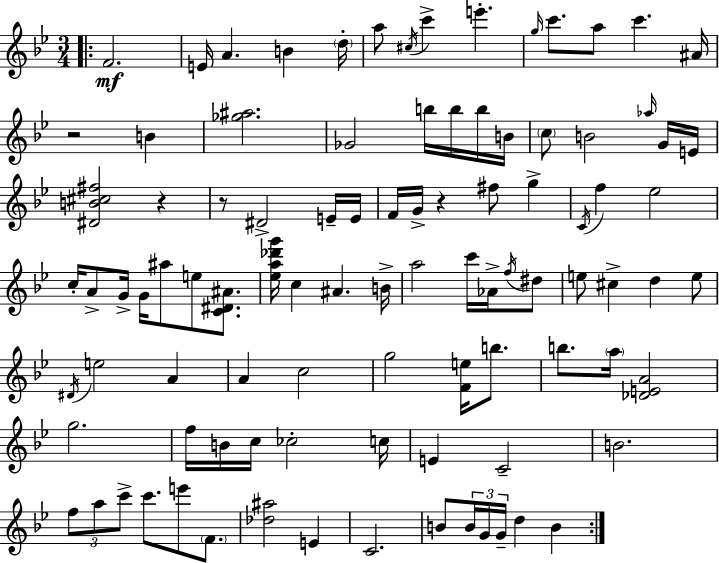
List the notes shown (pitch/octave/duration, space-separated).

F4/h. E4/s A4/q. B4/q D5/s A5/e {C#5/s} C6/q E6/q. {G5/s} C6/e. A5/e C6/q. A#4/s R/h B4/q [Gb5,A#5]/h. Gb4/h B5/s B5/s B5/s B4/s C5/e B4/h {Ab5/s} G4/s E4/s [D#4,B4,C#5,F#5]/h R/q R/e D#4/h E4/s E4/s F4/s G4/s R/q F#5/e G5/q {C4/s} F5/q Eb5/h C5/s A4/e G4/s G4/s A#5/e E5/e [C4,D#4,A#4]/e. [Eb5,A5,Db6,G6]/s C5/q A#4/q. B4/s A5/h C6/s Ab4/s {F5/s} D#5/e E5/e C#5/q D5/q E5/e {D#4/s} E5/h A4/q A4/q C5/h G5/h [F4,E5]/s B5/e. B5/e. A5/s [Db4,E4,A4]/h G5/h. F5/s B4/s C5/s Cb5/h C5/s E4/q C4/h B4/h. 3(F5/e A5/e C6/e) C6/e. E6/e F4/e. [Db5,A#5]/h E4/q C4/h. B4/e 3(B4/s G4/s G4/s) D5/q B4/q